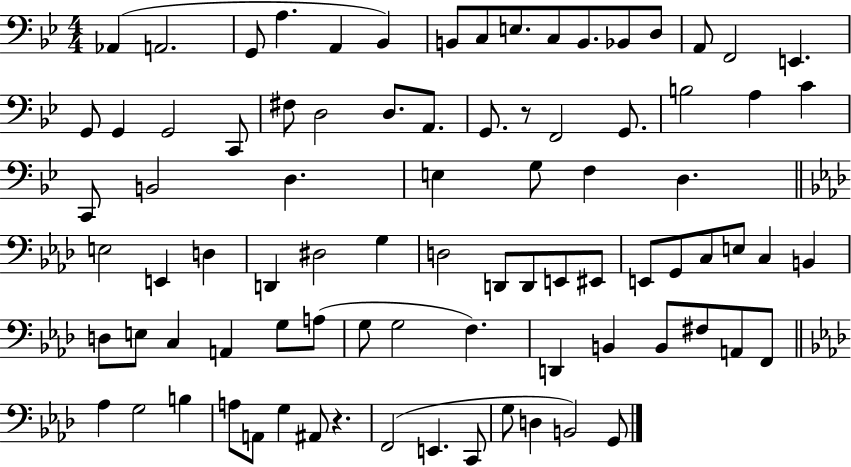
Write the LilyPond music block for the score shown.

{
  \clef bass
  \numericTimeSignature
  \time 4/4
  \key bes \major
  aes,4( a,2. | g,8 a4. a,4 bes,4) | b,8 c8 e8. c8 b,8. bes,8 d8 | a,8 f,2 e,4. | \break g,8 g,4 g,2 c,8 | fis8 d2 d8. a,8. | g,8. r8 f,2 g,8. | b2 a4 c'4 | \break c,8 b,2 d4. | e4 g8 f4 d4. | \bar "||" \break \key aes \major e2 e,4 d4 | d,4 dis2 g4 | d2 d,8 d,8 e,8 eis,8 | e,8 g,8 c8 e8 c4 b,4 | \break d8 e8 c4 a,4 g8 a8( | g8 g2 f4.) | d,4 b,4 b,8 fis8 a,8 f,8 | \bar "||" \break \key aes \major aes4 g2 b4 | a8 a,8 g4 ais,8 r4. | f,2( e,4. c,8 | g8 d4 b,2) g,8 | \break \bar "|."
}